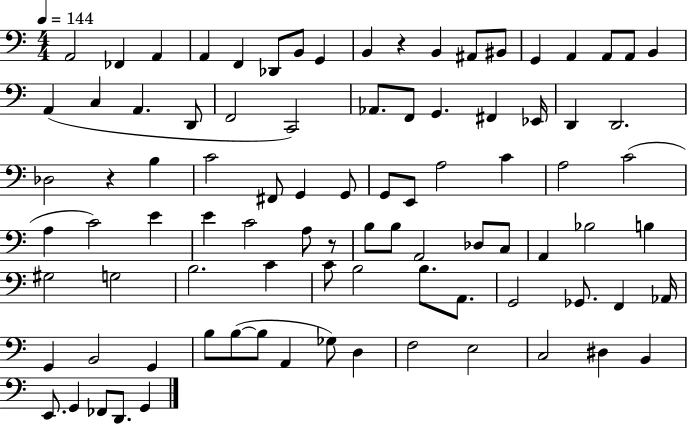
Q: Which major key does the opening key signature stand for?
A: C major